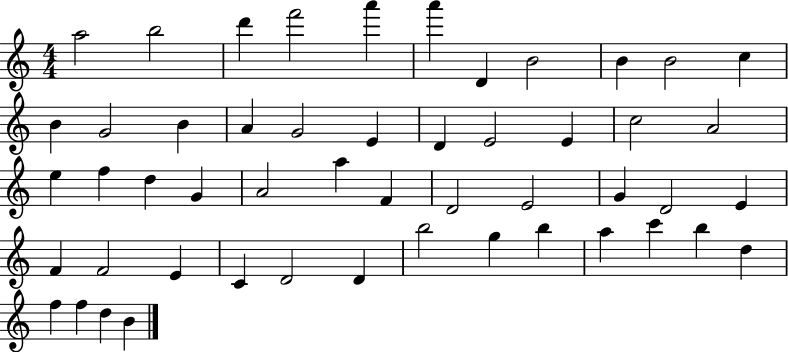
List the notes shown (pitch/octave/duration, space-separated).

A5/h B5/h D6/q F6/h A6/q A6/q D4/q B4/h B4/q B4/h C5/q B4/q G4/h B4/q A4/q G4/h E4/q D4/q E4/h E4/q C5/h A4/h E5/q F5/q D5/q G4/q A4/h A5/q F4/q D4/h E4/h G4/q D4/h E4/q F4/q F4/h E4/q C4/q D4/h D4/q B5/h G5/q B5/q A5/q C6/q B5/q D5/q F5/q F5/q D5/q B4/q